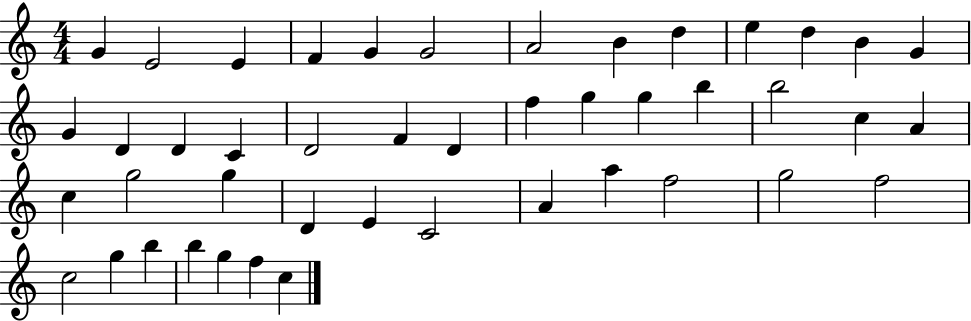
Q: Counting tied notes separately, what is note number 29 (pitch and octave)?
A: G5